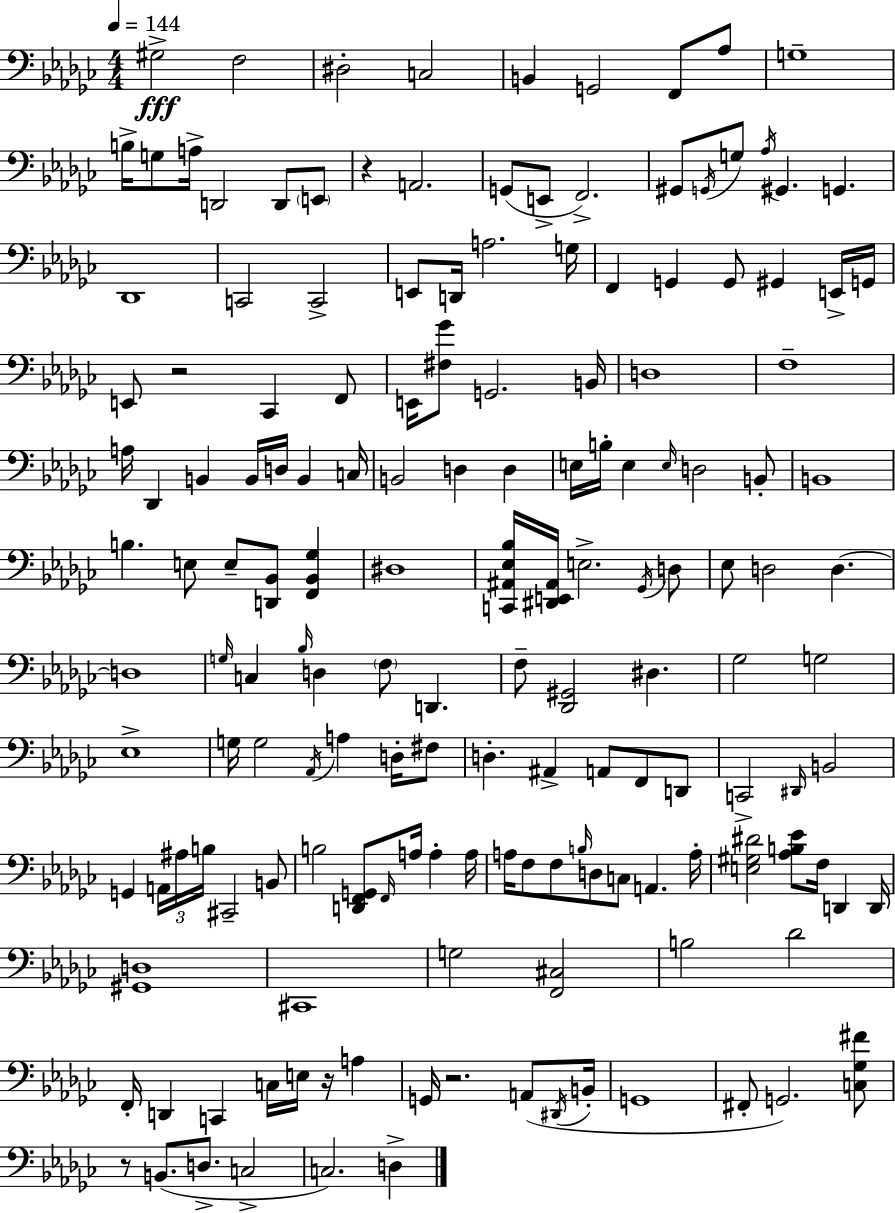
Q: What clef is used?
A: bass